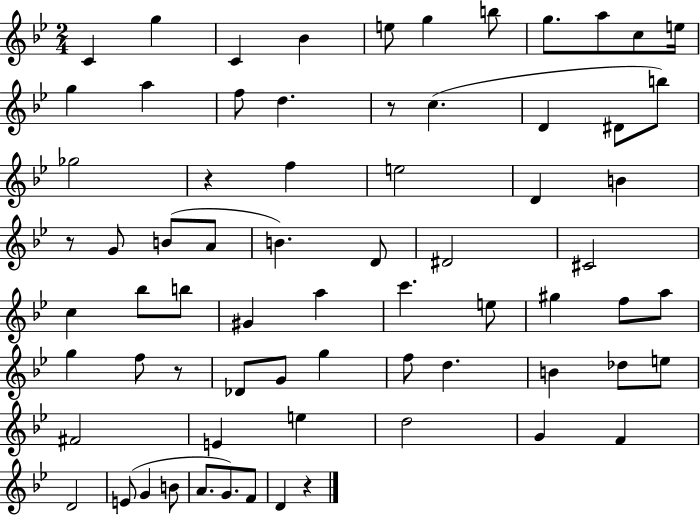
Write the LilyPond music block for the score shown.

{
  \clef treble
  \numericTimeSignature
  \time 2/4
  \key bes \major
  c'4 g''4 | c'4 bes'4 | e''8 g''4 b''8 | g''8. a''8 c''8 e''16 | \break g''4 a''4 | f''8 d''4. | r8 c''4.( | d'4 dis'8 b''8) | \break ges''2 | r4 f''4 | e''2 | d'4 b'4 | \break r8 g'8 b'8( a'8 | b'4.) d'8 | dis'2 | cis'2 | \break c''4 bes''8 b''8 | gis'4 a''4 | c'''4. e''8 | gis''4 f''8 a''8 | \break g''4 f''8 r8 | des'8 g'8 g''4 | f''8 d''4. | b'4 des''8 e''8 | \break fis'2 | e'4 e''4 | d''2 | g'4 f'4 | \break d'2 | e'8( g'4 b'8 | a'8. g'8.) f'8 | d'4 r4 | \break \bar "|."
}